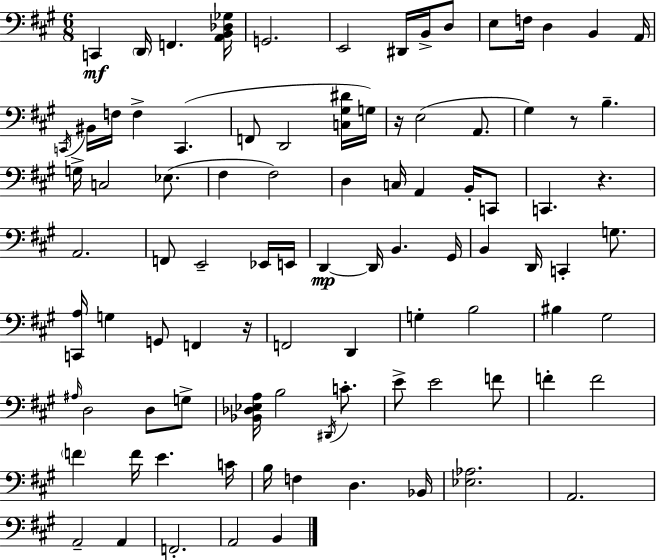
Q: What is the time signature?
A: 6/8